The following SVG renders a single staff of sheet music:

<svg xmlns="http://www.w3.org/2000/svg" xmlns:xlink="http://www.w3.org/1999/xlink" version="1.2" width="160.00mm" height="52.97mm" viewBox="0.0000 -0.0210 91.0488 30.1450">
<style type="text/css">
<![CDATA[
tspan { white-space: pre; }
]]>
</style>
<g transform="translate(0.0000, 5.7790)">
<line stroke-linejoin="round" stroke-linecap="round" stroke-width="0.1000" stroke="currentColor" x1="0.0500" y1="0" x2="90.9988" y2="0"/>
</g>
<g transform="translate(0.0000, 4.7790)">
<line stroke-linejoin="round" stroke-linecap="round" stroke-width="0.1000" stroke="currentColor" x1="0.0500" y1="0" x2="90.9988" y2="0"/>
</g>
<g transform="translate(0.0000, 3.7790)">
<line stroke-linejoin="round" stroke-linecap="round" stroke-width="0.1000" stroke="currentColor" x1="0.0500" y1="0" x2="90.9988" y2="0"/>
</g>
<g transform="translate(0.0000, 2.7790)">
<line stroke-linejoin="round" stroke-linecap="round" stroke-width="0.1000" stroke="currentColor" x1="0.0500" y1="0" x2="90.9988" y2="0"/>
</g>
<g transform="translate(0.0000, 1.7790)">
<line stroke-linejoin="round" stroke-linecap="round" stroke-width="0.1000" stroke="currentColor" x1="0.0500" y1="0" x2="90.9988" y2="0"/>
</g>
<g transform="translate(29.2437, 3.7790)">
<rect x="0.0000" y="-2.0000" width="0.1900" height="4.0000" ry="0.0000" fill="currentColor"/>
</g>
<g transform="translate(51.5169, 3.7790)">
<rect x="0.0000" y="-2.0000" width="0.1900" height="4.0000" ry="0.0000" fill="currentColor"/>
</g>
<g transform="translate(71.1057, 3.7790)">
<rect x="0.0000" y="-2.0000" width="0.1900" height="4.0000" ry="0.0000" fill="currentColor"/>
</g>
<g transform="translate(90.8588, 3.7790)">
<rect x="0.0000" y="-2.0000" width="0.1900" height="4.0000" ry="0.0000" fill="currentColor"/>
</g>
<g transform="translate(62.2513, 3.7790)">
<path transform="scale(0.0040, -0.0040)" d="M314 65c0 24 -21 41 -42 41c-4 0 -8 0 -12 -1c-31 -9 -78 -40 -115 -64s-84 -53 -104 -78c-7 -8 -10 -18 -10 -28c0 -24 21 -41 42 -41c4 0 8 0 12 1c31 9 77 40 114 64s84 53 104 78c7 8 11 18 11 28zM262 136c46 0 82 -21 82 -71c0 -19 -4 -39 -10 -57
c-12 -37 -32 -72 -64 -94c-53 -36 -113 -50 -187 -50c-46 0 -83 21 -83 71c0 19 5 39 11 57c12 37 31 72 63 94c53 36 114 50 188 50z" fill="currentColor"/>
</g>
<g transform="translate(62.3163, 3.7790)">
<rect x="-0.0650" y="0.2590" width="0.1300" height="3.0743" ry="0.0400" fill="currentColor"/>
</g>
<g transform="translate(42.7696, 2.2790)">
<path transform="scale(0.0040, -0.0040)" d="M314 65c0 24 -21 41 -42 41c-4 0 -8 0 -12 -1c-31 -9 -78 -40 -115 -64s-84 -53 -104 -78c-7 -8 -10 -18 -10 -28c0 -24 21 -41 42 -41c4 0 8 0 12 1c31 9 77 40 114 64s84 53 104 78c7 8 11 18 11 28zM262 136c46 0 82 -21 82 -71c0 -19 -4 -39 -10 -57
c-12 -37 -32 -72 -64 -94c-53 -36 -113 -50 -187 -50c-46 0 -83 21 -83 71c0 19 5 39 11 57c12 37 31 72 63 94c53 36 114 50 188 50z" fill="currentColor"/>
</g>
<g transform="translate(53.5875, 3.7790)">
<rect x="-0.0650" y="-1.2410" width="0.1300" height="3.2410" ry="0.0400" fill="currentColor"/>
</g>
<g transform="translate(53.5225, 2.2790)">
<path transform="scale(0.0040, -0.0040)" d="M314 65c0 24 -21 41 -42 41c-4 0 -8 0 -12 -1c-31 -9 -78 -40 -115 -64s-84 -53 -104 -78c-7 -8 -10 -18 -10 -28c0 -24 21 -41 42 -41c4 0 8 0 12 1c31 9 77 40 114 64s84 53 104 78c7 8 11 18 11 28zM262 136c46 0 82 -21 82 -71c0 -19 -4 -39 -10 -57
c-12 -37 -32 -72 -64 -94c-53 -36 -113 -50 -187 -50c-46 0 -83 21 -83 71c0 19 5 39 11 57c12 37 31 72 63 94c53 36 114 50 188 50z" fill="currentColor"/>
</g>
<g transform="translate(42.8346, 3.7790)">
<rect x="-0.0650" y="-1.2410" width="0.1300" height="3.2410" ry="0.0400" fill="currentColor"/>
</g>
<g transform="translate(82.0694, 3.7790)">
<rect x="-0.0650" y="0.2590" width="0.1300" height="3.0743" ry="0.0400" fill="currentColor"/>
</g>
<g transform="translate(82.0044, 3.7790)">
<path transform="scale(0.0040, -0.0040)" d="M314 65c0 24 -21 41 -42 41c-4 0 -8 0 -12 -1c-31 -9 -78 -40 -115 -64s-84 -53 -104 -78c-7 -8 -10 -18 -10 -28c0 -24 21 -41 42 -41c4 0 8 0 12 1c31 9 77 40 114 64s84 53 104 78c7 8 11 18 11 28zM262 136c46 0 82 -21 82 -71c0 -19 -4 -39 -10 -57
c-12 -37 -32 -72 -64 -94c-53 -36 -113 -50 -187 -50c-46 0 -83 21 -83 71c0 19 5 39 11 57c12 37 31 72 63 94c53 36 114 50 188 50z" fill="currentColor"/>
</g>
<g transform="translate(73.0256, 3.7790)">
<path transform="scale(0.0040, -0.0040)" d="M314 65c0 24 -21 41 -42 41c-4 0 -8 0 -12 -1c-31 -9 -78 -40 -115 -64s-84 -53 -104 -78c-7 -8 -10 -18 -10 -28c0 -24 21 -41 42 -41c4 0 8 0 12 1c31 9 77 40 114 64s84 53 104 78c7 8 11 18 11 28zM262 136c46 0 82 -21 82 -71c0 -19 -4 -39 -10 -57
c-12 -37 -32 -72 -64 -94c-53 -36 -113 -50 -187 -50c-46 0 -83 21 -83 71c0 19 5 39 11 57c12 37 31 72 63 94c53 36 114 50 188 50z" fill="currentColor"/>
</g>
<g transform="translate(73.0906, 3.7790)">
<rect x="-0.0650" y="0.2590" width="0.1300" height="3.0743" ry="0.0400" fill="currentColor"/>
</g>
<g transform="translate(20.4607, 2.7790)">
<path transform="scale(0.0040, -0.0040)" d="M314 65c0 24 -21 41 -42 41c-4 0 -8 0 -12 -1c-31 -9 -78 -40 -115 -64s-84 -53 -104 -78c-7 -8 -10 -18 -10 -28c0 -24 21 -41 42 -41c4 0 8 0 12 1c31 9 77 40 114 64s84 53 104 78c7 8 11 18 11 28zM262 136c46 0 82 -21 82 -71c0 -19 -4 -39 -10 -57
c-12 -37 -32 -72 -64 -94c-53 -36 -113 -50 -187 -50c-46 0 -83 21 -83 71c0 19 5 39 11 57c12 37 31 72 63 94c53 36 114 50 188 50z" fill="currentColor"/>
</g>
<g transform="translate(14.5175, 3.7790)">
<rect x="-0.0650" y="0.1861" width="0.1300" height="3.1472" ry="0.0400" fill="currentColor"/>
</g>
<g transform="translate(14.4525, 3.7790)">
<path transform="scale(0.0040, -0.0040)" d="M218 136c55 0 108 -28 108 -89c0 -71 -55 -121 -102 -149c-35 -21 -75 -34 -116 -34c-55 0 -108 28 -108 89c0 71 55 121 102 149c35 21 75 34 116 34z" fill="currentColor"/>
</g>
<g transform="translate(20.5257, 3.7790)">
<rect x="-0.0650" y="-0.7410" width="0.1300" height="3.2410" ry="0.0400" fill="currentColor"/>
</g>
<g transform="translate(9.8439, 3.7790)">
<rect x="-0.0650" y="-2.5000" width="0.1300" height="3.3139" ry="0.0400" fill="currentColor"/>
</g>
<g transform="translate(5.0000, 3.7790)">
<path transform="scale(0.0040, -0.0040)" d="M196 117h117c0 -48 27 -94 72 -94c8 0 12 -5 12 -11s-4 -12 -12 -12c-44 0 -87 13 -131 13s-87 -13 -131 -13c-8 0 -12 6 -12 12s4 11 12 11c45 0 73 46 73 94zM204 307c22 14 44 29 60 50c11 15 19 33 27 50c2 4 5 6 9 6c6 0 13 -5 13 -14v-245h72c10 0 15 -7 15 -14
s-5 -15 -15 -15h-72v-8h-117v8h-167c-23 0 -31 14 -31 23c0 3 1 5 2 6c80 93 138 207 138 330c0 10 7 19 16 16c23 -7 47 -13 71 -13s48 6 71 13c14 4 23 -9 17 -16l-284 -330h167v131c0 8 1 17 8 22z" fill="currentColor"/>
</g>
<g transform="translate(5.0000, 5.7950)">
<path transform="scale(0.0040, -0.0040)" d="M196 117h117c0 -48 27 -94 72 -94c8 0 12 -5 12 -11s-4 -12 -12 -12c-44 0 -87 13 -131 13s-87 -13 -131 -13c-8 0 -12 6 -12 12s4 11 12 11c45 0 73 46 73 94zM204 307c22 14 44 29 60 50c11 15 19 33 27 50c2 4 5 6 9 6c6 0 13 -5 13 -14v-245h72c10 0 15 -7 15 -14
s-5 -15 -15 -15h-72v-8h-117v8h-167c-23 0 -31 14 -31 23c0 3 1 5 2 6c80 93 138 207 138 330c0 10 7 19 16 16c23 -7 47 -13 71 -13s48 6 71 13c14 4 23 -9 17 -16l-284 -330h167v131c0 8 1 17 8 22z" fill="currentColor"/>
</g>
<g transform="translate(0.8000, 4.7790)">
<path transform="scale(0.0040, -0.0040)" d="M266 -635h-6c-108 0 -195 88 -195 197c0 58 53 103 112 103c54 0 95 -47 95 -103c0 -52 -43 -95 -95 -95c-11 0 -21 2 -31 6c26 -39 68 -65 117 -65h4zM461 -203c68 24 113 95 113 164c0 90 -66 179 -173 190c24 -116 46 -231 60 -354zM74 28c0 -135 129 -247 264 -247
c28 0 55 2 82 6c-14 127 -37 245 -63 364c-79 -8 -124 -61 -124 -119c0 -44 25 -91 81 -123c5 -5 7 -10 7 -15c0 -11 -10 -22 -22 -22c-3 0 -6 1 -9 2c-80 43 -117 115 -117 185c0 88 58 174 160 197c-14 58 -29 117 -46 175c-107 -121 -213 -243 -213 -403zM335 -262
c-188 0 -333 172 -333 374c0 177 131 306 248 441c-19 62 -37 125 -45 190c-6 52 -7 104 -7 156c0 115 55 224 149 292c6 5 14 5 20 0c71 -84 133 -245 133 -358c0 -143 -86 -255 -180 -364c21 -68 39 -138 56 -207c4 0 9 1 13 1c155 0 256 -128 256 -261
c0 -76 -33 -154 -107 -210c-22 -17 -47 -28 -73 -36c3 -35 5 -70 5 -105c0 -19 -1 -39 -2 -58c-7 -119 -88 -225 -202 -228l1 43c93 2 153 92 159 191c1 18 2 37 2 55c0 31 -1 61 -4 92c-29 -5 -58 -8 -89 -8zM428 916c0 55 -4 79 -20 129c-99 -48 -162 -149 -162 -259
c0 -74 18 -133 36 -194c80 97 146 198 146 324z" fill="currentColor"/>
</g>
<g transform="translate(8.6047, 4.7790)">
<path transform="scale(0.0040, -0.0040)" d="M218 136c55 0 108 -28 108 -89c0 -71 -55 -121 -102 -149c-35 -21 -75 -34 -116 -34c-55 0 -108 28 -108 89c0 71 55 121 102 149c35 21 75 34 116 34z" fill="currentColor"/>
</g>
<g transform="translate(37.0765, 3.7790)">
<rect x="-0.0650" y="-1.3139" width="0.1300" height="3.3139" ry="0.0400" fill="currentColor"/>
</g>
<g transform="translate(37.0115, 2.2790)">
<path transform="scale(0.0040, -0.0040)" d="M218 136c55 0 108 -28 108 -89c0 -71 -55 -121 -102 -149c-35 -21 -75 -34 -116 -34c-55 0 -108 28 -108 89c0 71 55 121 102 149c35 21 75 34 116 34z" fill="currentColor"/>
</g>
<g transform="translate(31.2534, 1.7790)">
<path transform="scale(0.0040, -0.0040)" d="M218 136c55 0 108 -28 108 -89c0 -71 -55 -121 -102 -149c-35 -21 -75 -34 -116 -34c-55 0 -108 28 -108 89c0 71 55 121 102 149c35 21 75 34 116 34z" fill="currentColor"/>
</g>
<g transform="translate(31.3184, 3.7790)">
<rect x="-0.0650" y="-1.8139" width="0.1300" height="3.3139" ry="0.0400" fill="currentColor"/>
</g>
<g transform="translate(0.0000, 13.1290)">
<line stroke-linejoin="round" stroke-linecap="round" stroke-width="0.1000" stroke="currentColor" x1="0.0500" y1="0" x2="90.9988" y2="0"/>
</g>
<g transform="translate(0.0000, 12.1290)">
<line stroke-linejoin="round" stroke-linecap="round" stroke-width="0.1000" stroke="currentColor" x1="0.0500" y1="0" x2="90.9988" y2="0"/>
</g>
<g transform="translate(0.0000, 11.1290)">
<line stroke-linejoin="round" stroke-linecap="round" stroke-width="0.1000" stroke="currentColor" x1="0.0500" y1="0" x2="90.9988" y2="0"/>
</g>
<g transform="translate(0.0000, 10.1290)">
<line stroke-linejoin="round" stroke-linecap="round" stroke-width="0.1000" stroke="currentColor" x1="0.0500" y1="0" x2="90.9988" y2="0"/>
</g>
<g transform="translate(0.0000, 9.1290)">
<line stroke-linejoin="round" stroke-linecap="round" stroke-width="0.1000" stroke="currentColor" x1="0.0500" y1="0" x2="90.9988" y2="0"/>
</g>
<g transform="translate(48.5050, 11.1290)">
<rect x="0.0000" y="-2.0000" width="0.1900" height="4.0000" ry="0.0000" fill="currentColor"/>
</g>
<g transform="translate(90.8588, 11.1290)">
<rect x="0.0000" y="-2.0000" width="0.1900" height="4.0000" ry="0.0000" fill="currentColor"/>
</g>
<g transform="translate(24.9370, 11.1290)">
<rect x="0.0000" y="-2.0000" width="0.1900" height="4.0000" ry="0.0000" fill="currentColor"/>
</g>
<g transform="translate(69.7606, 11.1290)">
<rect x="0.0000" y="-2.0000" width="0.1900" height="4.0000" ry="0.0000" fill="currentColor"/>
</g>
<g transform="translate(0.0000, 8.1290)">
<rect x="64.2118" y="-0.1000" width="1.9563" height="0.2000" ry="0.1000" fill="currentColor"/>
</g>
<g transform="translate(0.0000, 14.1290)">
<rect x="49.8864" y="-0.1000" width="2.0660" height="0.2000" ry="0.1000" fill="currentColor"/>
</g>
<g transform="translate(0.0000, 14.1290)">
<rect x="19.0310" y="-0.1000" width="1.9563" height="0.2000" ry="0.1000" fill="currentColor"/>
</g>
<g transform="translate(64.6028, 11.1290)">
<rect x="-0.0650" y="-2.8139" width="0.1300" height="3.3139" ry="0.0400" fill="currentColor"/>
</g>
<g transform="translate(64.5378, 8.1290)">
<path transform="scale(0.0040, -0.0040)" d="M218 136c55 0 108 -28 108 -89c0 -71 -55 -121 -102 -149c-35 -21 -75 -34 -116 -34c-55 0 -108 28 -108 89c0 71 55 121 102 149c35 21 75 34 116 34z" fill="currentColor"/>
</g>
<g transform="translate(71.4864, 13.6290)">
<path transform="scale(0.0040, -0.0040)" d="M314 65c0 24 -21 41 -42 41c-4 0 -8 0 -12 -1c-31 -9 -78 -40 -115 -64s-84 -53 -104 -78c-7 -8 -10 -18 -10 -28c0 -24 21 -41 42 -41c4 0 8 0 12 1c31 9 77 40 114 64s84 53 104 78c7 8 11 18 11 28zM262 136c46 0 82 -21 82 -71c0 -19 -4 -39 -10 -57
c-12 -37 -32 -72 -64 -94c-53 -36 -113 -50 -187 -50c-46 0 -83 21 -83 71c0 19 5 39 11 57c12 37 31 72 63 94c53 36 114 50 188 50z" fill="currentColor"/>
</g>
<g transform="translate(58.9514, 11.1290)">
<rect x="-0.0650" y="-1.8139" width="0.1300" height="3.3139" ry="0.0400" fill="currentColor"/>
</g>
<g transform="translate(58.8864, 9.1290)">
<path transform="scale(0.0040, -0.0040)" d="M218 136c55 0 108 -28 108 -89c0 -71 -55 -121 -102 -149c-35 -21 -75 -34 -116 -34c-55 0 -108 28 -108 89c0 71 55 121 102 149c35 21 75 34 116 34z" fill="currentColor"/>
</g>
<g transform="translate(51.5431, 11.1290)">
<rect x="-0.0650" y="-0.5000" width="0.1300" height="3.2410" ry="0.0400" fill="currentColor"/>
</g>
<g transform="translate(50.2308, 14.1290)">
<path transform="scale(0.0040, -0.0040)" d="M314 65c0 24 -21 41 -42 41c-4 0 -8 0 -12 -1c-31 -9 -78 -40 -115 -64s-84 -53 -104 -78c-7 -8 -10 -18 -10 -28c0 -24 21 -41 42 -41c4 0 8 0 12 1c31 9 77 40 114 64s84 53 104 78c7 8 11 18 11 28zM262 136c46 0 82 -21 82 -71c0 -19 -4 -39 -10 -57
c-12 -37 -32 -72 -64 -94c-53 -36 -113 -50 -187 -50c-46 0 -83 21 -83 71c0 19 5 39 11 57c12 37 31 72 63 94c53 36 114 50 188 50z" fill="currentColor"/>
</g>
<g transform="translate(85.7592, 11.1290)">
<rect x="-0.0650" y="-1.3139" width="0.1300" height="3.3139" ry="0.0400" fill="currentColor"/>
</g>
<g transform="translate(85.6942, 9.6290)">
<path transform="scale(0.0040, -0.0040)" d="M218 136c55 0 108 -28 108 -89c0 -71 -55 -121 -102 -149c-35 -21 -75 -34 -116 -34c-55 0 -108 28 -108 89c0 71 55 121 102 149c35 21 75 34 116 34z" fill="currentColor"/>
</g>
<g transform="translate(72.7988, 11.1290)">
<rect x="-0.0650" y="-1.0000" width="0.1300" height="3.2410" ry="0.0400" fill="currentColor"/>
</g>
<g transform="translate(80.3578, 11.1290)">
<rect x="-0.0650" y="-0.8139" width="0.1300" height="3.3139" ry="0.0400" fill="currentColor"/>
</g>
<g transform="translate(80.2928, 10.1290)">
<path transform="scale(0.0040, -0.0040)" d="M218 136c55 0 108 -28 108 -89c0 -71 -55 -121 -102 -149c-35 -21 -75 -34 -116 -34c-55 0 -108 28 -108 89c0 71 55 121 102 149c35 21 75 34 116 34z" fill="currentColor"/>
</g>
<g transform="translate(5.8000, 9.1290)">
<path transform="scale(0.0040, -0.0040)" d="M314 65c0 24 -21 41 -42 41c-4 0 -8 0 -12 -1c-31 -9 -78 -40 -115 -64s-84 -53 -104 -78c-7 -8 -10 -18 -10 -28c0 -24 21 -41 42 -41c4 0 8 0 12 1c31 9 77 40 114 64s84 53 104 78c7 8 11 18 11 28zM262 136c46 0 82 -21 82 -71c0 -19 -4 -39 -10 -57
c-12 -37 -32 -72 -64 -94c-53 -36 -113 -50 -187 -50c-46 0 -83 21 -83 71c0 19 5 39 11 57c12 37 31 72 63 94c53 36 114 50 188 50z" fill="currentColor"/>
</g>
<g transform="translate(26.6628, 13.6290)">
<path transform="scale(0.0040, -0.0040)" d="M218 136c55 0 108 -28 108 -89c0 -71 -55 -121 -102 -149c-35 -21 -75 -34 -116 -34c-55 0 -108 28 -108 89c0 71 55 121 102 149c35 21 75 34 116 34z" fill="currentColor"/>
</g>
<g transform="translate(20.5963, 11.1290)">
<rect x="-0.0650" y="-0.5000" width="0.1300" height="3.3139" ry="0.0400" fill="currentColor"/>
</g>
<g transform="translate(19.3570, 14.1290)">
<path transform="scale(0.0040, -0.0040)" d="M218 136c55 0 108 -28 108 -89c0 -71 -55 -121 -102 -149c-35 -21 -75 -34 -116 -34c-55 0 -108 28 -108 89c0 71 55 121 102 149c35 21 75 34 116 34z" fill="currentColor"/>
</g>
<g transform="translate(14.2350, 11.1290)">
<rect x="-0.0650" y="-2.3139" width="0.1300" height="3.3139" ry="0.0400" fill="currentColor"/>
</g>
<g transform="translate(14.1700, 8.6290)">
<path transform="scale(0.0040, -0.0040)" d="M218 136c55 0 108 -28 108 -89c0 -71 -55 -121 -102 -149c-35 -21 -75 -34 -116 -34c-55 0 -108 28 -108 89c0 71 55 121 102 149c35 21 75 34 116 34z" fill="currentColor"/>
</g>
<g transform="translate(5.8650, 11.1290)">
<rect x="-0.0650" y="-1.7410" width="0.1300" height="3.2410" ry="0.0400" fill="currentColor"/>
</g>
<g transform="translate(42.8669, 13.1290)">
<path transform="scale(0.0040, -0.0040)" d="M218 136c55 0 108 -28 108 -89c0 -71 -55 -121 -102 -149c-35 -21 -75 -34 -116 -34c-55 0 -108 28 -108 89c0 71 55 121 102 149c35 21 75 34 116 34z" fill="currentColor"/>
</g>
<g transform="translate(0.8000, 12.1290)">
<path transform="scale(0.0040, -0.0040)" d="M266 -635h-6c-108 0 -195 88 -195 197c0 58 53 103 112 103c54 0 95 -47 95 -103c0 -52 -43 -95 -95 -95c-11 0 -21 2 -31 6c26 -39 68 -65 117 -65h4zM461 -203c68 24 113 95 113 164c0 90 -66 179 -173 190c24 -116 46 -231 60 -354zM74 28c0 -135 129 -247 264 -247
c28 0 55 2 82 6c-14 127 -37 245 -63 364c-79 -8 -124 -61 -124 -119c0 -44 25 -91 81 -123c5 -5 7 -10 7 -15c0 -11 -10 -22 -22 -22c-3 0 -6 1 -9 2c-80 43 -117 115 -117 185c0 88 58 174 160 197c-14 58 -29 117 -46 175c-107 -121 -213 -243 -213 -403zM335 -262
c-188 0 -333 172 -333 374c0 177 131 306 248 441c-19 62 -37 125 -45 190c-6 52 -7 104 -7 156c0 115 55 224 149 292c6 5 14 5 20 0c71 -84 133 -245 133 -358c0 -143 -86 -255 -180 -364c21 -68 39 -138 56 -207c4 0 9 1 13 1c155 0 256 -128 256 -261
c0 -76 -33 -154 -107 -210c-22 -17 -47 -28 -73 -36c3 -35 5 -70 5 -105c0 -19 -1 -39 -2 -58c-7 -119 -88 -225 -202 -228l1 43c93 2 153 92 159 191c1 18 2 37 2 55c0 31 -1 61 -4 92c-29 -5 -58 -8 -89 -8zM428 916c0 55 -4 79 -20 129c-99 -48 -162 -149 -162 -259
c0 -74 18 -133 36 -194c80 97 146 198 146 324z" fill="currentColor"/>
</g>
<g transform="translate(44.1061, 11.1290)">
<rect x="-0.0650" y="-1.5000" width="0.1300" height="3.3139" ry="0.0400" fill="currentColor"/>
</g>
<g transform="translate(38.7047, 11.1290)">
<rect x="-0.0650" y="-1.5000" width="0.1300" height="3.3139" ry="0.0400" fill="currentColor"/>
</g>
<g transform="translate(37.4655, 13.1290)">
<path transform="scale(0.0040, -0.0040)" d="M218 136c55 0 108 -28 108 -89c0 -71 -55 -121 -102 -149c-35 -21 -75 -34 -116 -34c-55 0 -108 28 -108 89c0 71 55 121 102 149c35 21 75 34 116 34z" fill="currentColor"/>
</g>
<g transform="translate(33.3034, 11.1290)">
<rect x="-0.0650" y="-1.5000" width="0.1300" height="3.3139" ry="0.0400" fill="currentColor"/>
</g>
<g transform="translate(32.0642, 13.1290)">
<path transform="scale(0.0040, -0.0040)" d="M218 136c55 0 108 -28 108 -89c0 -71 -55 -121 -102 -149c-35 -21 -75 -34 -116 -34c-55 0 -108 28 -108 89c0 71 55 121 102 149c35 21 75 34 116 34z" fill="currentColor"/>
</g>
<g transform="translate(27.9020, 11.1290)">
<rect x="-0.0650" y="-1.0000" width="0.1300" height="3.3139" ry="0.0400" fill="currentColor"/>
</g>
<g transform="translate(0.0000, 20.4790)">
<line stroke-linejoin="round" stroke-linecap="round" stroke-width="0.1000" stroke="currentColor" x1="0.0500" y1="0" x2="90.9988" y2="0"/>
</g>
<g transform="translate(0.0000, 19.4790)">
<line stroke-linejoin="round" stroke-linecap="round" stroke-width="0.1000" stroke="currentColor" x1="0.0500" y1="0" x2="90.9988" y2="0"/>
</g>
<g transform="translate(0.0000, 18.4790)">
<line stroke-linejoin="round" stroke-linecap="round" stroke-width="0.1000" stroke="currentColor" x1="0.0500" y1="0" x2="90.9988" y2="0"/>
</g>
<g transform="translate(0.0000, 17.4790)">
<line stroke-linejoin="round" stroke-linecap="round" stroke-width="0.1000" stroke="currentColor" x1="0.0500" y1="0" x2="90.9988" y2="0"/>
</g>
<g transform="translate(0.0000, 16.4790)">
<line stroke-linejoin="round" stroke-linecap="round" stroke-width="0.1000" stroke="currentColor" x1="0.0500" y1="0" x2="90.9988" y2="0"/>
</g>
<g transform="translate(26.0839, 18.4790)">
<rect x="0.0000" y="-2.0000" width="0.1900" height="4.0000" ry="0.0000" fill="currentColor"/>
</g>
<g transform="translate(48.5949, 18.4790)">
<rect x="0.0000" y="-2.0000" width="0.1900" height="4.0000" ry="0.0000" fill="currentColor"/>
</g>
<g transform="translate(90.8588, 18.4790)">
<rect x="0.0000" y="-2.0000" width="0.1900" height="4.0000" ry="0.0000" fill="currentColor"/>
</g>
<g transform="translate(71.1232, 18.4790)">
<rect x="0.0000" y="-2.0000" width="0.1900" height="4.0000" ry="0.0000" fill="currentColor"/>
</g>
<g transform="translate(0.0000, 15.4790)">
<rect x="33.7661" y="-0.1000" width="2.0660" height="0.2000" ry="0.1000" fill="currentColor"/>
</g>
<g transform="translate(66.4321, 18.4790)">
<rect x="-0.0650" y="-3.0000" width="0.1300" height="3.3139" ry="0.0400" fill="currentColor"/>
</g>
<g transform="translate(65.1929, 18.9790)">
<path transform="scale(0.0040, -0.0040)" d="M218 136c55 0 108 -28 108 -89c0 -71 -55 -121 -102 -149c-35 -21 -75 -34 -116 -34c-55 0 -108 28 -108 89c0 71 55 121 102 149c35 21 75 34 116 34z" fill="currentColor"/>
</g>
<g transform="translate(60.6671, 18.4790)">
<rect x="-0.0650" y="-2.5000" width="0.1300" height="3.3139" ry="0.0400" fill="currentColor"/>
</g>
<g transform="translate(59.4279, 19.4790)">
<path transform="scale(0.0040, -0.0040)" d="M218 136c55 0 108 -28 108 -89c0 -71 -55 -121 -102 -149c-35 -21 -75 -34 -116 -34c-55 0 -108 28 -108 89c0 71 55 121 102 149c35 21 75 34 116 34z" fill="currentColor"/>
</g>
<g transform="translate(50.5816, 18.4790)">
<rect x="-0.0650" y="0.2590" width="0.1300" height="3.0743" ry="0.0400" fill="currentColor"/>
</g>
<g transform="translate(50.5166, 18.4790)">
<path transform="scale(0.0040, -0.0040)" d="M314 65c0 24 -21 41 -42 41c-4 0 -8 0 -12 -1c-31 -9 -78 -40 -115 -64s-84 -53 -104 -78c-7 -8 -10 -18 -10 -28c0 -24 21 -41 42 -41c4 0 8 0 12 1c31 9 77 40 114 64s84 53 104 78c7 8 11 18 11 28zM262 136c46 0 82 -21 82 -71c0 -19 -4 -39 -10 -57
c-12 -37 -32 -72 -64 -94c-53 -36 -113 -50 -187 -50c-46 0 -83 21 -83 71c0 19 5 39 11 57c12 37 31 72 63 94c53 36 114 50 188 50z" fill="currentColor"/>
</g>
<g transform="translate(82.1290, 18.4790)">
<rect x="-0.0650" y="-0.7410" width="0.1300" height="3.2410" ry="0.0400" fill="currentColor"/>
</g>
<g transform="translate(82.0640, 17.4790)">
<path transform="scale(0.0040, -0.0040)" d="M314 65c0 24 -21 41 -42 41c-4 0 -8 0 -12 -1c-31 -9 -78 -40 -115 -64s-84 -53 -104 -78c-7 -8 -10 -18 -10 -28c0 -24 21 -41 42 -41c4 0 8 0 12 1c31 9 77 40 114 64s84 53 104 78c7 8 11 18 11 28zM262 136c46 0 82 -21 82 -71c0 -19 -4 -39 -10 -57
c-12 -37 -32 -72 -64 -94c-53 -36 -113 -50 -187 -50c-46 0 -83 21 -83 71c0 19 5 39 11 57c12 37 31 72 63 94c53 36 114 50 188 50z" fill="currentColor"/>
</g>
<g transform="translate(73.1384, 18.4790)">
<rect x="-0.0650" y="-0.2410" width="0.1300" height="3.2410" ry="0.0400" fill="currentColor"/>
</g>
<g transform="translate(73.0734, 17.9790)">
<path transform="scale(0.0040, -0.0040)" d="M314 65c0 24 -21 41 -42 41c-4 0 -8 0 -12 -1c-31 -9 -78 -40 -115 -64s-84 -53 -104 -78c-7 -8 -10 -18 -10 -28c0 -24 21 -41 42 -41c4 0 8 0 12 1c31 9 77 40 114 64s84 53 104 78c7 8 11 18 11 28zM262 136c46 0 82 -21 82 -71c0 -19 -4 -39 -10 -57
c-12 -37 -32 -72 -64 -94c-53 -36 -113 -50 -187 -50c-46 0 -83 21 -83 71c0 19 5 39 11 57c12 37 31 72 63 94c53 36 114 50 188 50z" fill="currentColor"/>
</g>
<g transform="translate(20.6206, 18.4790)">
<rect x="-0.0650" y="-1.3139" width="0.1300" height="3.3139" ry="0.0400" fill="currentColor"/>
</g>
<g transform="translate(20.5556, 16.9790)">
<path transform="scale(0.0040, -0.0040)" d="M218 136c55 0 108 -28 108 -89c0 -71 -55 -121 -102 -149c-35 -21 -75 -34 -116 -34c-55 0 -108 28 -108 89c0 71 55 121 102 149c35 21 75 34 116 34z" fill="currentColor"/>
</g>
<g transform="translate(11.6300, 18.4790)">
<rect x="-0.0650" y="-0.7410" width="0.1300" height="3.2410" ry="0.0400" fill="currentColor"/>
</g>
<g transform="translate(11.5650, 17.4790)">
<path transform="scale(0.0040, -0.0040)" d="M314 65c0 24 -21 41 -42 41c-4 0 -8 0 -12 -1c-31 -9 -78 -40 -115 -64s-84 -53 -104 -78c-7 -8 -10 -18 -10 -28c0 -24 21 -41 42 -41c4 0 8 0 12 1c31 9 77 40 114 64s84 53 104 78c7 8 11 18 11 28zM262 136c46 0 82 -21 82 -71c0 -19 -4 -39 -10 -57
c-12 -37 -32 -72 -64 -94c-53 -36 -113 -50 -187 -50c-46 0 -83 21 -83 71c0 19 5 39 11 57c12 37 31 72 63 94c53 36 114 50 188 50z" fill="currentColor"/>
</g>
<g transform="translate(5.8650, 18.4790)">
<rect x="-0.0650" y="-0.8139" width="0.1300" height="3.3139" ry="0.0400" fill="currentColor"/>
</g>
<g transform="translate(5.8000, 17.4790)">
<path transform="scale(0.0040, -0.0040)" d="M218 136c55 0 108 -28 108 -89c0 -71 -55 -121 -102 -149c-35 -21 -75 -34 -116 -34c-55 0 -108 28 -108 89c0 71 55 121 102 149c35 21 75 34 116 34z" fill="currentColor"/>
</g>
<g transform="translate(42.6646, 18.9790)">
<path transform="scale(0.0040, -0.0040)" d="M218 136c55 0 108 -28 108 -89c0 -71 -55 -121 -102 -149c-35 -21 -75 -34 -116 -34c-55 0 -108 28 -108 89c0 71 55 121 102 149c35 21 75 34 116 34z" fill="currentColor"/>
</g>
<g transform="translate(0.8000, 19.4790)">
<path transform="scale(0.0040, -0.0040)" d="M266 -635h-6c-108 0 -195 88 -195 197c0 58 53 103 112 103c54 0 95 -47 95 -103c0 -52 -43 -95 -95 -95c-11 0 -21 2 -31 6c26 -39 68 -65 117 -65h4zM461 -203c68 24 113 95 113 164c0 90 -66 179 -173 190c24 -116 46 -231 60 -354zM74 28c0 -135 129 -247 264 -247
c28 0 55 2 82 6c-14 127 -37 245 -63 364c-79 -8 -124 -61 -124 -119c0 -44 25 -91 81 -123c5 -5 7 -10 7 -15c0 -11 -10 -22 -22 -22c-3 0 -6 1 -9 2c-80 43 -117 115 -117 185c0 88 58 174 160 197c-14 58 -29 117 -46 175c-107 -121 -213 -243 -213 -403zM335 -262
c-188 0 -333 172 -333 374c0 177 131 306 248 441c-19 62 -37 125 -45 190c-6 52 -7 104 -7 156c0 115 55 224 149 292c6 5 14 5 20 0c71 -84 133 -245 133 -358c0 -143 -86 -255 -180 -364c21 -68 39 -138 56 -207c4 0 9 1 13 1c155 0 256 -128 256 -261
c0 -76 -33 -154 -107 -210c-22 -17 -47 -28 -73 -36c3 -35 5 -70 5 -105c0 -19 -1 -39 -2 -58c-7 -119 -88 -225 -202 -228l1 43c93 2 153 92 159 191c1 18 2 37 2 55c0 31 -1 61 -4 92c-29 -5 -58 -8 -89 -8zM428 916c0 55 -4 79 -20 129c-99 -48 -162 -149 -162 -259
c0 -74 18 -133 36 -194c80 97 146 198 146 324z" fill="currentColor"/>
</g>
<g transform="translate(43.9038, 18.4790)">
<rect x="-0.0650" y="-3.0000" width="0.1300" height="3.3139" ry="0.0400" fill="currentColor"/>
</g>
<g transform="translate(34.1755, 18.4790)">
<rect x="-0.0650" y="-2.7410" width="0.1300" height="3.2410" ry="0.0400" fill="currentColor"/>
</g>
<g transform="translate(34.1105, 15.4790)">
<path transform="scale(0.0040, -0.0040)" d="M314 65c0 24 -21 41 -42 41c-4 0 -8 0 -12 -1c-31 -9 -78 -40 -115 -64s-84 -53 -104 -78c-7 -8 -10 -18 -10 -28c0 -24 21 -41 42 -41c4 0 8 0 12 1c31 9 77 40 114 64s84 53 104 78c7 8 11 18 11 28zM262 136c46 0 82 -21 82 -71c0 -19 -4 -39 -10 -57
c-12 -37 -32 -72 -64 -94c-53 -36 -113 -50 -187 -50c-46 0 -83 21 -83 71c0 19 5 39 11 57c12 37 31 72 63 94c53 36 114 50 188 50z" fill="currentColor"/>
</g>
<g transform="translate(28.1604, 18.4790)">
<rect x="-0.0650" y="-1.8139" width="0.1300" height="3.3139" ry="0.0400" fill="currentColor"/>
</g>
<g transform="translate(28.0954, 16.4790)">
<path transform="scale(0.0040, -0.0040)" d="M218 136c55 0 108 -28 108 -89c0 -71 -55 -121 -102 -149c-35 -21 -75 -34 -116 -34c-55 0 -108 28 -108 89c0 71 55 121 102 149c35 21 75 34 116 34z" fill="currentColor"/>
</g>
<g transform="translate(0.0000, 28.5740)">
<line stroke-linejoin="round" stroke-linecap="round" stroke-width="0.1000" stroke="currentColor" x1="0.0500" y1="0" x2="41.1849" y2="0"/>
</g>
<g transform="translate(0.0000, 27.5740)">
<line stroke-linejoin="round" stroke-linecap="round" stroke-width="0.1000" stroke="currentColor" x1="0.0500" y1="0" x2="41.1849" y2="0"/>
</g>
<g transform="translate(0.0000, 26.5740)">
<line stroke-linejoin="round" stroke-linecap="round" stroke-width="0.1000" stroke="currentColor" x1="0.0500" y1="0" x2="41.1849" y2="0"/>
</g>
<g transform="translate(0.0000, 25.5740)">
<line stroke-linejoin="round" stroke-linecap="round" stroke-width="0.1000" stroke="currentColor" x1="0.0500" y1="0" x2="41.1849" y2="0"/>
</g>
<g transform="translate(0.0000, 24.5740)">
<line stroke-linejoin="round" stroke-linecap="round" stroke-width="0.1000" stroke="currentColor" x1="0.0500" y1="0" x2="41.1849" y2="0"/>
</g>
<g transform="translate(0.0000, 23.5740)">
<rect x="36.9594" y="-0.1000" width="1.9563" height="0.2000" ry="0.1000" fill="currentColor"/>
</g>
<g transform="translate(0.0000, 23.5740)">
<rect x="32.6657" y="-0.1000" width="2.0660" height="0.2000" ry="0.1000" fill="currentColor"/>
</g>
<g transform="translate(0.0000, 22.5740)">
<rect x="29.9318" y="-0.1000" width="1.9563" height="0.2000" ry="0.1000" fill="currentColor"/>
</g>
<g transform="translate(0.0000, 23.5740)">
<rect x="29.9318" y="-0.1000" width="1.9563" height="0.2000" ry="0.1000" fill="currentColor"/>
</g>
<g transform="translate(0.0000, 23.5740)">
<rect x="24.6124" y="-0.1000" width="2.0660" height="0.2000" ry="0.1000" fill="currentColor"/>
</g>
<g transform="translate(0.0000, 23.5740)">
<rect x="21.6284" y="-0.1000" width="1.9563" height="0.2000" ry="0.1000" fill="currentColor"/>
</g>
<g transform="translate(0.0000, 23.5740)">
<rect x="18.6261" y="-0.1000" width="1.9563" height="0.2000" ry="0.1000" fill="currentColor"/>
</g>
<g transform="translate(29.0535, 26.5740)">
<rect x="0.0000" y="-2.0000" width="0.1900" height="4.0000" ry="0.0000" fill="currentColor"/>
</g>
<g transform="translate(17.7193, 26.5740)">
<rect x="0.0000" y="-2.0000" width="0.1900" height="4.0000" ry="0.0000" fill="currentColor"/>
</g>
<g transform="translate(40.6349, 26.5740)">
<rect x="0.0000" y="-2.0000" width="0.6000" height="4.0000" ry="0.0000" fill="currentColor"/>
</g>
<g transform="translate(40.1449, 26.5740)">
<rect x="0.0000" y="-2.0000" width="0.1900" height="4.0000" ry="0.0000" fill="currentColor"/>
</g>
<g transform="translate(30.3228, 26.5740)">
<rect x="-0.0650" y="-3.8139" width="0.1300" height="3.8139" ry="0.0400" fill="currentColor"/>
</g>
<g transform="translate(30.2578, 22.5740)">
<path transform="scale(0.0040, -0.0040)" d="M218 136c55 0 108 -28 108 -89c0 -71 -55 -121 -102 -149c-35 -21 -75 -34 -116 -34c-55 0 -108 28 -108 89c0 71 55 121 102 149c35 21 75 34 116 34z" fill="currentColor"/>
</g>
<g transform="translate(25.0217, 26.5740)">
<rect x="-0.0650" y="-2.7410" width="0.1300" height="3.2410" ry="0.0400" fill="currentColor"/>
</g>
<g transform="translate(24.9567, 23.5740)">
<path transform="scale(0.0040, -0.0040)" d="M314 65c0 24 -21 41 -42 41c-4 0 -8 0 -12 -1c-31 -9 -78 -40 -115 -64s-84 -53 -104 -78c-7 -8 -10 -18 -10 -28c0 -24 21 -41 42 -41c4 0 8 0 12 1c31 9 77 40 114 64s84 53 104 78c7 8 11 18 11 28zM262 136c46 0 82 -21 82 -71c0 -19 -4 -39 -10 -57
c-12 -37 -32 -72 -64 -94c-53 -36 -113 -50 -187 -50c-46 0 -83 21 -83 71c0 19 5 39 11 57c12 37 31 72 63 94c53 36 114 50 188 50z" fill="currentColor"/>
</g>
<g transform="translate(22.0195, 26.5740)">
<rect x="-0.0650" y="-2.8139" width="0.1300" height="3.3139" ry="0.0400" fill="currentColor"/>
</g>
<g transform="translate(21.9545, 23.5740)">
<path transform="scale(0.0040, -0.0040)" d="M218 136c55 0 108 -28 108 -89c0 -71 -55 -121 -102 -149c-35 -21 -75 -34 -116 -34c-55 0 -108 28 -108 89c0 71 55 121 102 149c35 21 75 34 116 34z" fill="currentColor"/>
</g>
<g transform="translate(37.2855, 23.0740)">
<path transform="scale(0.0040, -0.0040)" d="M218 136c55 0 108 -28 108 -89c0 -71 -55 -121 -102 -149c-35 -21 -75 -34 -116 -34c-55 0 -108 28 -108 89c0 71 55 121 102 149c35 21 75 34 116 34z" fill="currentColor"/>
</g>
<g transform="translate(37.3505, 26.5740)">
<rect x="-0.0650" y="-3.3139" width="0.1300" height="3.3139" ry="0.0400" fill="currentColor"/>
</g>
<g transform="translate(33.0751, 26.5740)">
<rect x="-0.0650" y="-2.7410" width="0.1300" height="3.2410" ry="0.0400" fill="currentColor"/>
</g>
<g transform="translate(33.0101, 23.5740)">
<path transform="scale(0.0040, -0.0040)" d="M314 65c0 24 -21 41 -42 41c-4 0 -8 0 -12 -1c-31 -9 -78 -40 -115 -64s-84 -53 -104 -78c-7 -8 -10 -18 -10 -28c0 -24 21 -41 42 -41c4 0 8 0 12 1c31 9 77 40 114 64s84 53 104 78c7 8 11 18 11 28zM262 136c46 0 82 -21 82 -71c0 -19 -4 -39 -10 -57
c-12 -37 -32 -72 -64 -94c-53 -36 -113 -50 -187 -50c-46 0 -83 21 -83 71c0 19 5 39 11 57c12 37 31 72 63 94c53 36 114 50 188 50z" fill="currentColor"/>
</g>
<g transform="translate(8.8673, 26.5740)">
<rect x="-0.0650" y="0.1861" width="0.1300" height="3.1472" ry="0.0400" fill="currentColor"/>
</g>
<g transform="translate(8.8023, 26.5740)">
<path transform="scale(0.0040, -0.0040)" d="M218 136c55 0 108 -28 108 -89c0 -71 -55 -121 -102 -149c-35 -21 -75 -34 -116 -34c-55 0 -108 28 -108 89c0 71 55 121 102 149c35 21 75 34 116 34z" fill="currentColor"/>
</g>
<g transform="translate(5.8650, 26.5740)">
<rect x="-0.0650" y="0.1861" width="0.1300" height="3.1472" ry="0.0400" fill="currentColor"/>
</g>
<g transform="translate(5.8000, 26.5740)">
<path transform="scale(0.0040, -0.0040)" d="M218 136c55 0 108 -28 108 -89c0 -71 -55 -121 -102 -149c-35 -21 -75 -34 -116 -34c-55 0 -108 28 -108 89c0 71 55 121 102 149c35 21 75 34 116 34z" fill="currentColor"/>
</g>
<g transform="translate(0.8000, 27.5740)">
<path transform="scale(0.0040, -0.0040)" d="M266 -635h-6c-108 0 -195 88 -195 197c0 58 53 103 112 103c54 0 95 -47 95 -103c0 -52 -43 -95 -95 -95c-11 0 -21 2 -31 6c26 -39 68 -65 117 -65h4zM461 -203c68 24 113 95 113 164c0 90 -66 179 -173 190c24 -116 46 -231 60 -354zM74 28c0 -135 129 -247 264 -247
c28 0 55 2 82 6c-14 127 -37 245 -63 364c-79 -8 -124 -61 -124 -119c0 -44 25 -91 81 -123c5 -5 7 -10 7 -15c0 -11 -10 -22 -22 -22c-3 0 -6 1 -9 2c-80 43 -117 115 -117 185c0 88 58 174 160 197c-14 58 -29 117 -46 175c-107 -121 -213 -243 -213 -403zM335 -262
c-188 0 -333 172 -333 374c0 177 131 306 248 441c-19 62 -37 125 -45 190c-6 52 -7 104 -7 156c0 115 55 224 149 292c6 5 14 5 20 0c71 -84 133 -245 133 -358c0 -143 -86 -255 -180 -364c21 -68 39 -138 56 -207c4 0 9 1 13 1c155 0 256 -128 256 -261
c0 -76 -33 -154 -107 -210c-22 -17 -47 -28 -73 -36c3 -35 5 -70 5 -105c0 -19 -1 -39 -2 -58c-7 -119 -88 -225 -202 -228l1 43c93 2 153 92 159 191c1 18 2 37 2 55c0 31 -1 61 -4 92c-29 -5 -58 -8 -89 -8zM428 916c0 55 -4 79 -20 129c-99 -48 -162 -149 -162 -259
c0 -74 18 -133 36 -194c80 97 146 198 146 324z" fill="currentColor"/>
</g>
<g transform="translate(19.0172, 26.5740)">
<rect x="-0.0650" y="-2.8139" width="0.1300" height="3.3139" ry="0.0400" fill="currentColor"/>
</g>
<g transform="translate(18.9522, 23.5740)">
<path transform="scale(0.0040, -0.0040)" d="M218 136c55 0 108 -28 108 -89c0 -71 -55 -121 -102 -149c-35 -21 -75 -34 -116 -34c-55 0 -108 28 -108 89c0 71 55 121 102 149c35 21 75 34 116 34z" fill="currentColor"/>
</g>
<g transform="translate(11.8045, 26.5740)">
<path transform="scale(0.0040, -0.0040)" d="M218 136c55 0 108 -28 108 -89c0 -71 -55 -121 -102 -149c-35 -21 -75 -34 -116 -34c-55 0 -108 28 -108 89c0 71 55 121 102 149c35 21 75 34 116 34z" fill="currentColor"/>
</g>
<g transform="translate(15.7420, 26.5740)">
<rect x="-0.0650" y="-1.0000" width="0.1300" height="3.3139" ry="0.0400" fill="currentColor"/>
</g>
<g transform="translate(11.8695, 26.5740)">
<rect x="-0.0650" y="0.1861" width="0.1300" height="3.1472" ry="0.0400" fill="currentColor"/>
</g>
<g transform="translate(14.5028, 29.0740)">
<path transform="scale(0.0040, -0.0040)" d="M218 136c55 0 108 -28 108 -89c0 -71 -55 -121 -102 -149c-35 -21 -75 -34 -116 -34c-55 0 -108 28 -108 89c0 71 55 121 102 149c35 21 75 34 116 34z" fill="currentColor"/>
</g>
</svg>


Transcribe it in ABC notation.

X:1
T:
M:4/4
L:1/8
K:C
G2 B2 d4 | f2 e2 e4 | e4 B4 | B4 B4 |
f4 g2 C2 | D2 E2 E2 E2 | C4 f2 a2 | D4 d2 e2 |
d2 d4 e2 | f2 a4 A2 | B4 G2 A2 | c4 d4 |
B2 B2 B2 D2 | a2 a2 a4 | c'2 a4 b2 |]